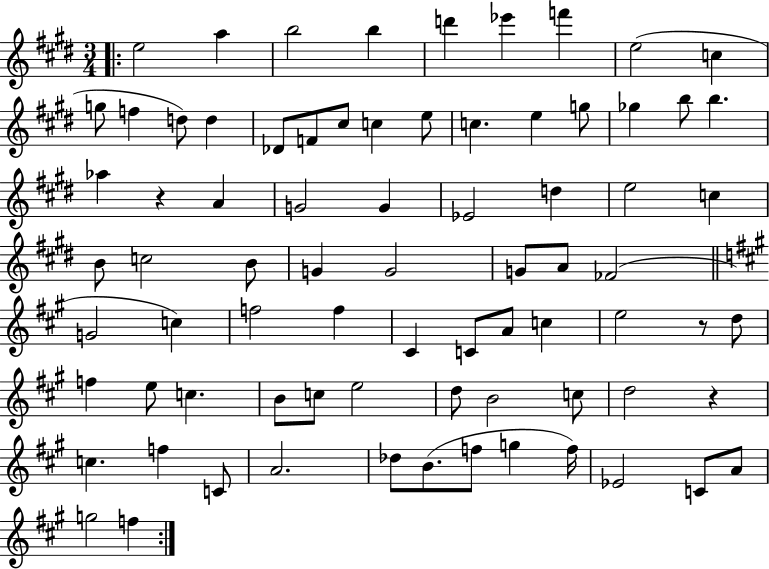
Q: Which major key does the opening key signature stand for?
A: E major